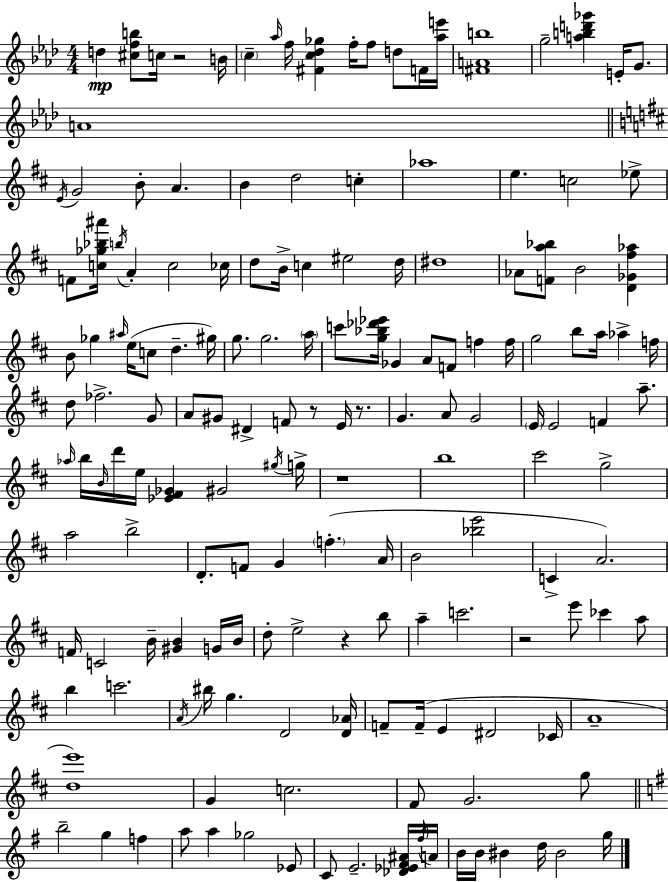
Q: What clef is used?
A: treble